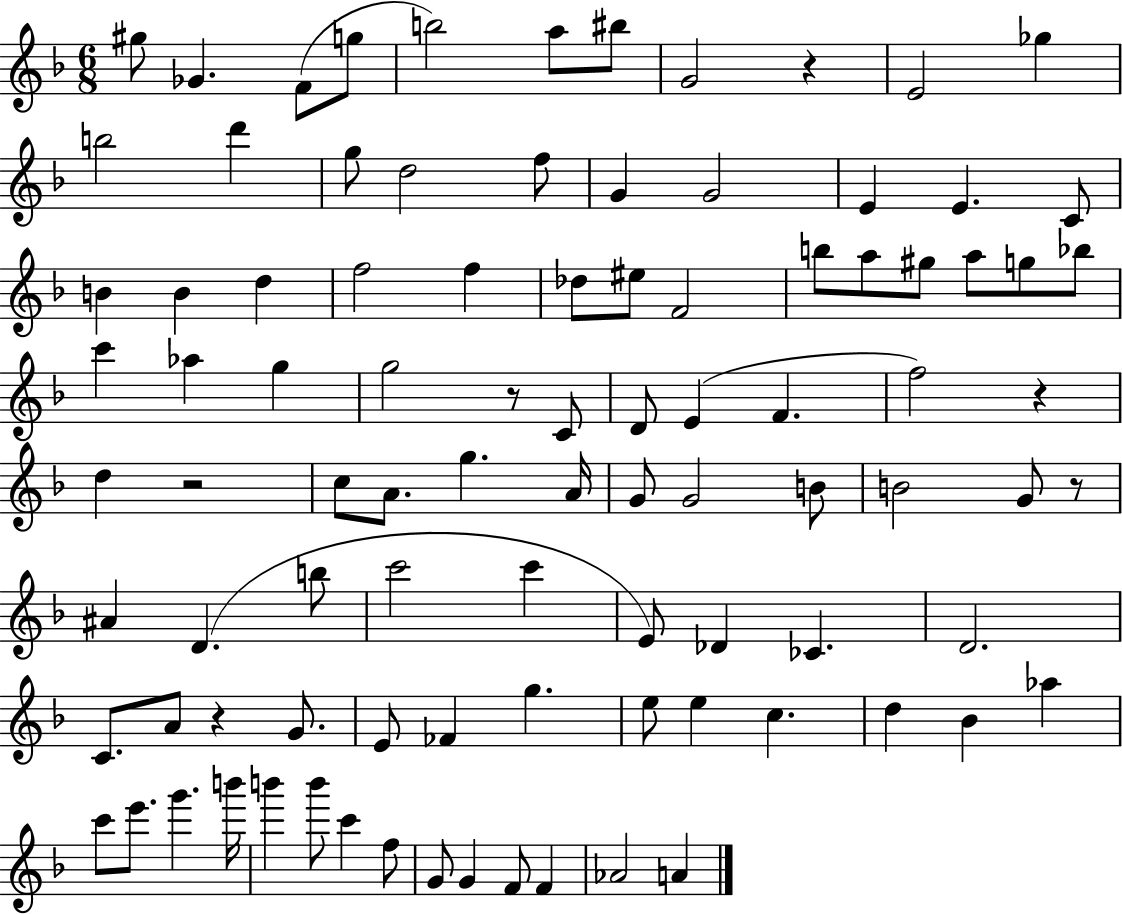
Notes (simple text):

G#5/e Gb4/q. F4/e G5/e B5/h A5/e B#5/e G4/h R/q E4/h Gb5/q B5/h D6/q G5/e D5/h F5/e G4/q G4/h E4/q E4/q. C4/e B4/q B4/q D5/q F5/h F5/q Db5/e E#5/e F4/h B5/e A5/e G#5/e A5/e G5/e Bb5/e C6/q Ab5/q G5/q G5/h R/e C4/e D4/e E4/q F4/q. F5/h R/q D5/q R/h C5/e A4/e. G5/q. A4/s G4/e G4/h B4/e B4/h G4/e R/e A#4/q D4/q. B5/e C6/h C6/q E4/e Db4/q Cb4/q. D4/h. C4/e. A4/e R/q G4/e. E4/e Fb4/q G5/q. E5/e E5/q C5/q. D5/q Bb4/q Ab5/q C6/e E6/e. G6/q. B6/s B6/q B6/e C6/q F5/e G4/e G4/q F4/e F4/q Ab4/h A4/q